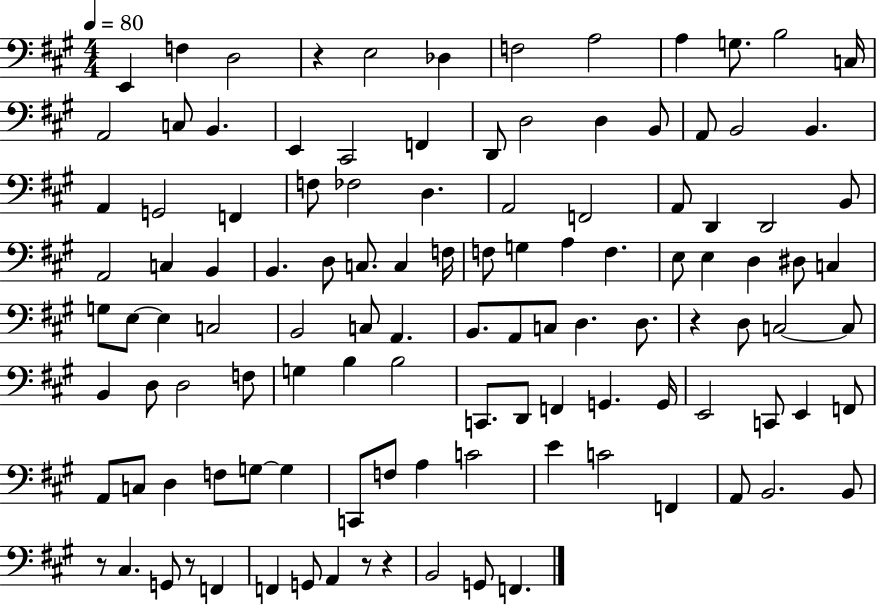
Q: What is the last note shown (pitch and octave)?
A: F2